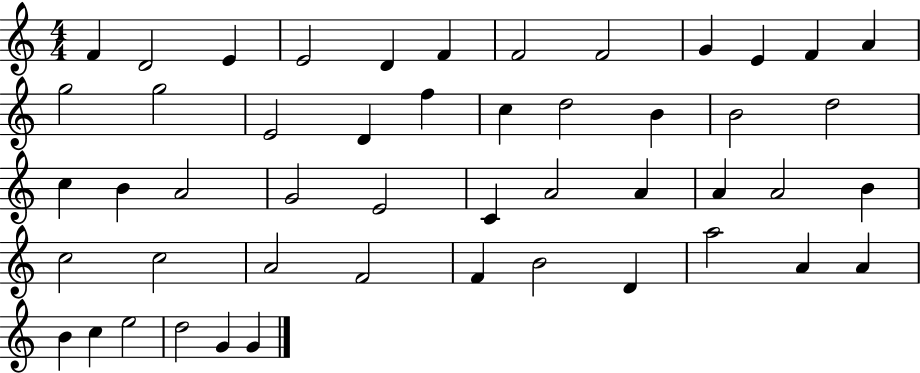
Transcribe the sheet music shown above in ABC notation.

X:1
T:
M:4/4
L:1/8
K:C
F2 D4 E2 | E4 D2 F2 | F4 F4 | G2 E2 F2 A2 |
g4 g4 | E4 D2 f2 | c2 d4 B2 | B4 d4 |
c2 B2 A4 | G4 E4 | C2 A4 A2 | A2 A4 B2 |
c4 c4 | A4 F4 | F2 B4 D2 | a4 A2 A2 |
B2 c2 e4 | d4 G2 G2 |]